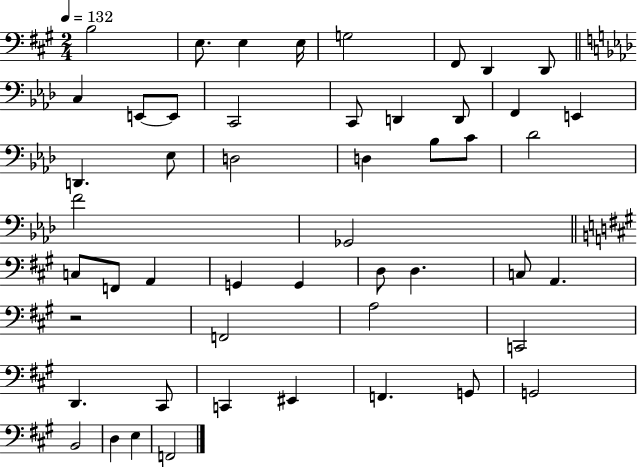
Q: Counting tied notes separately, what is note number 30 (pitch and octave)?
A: G2